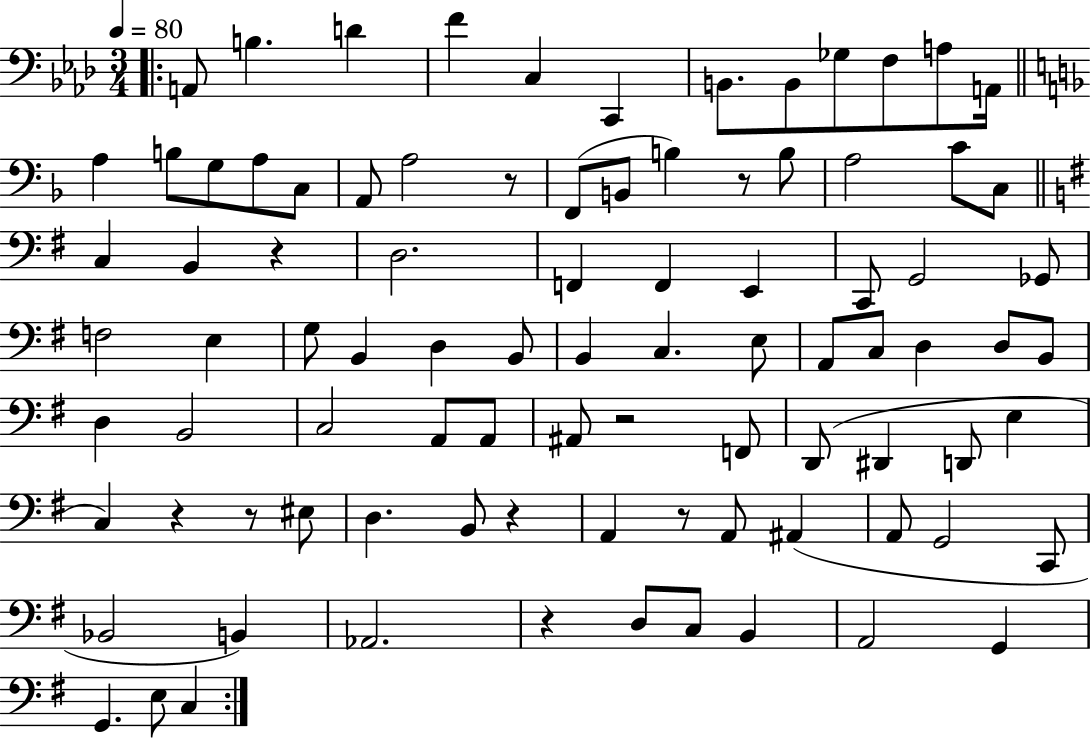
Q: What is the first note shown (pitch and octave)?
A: A2